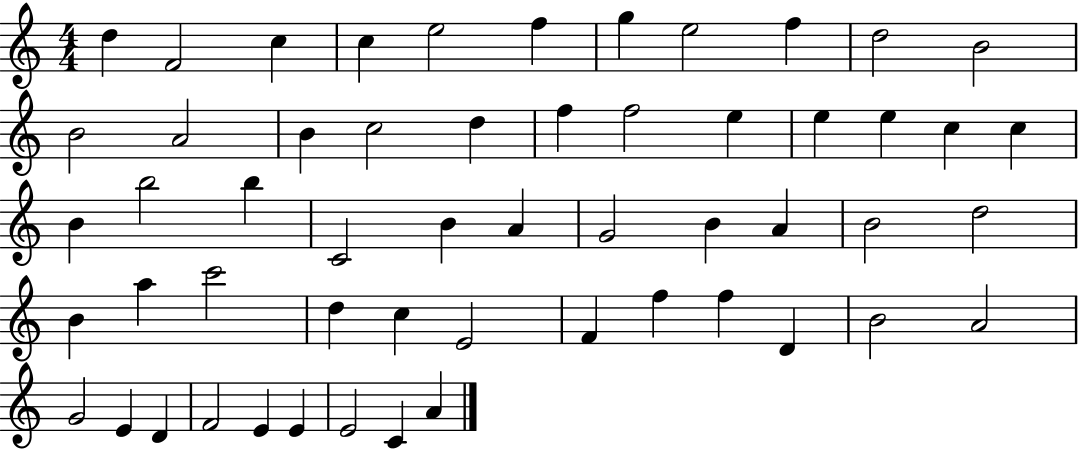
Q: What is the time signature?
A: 4/4